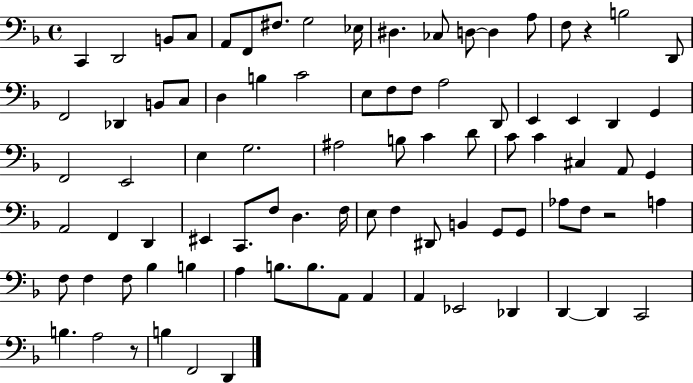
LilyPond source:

{
  \clef bass
  \time 4/4
  \defaultTimeSignature
  \key f \major
  c,4 d,2 b,8 c8 | a,8 f,8 fis8. g2 ees16 | dis4. ces8 d8~ d4 a8 | f8 r4 b2 d,8 | \break f,2 des,4 b,8 c8 | d4 b4 c'2 | e8 f8 f8 a2 d,8 | e,4 e,4 d,4 g,4 | \break f,2 e,2 | e4 g2. | ais2 b8 c'4 d'8 | c'8 c'4 cis4 a,8 g,4 | \break a,2 f,4 d,4 | eis,4 c,8. f8 d4. f16 | e8 f4 dis,8 b,4 g,8 g,8 | aes8 f8 r2 a4 | \break f8 f4 f8 bes4 b4 | a4 b8. b8. a,8 a,4 | a,4 ees,2 des,4 | d,4~ d,4 c,2 | \break b4. a2 r8 | b4 f,2 d,4 | \bar "|."
}